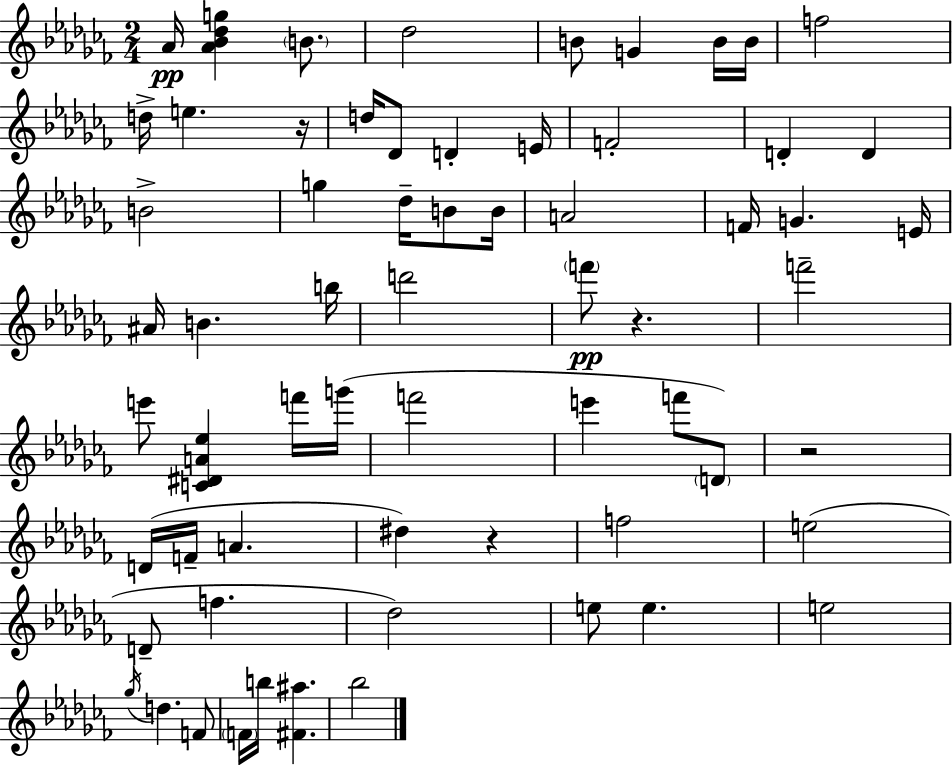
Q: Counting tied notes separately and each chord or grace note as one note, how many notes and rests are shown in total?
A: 64